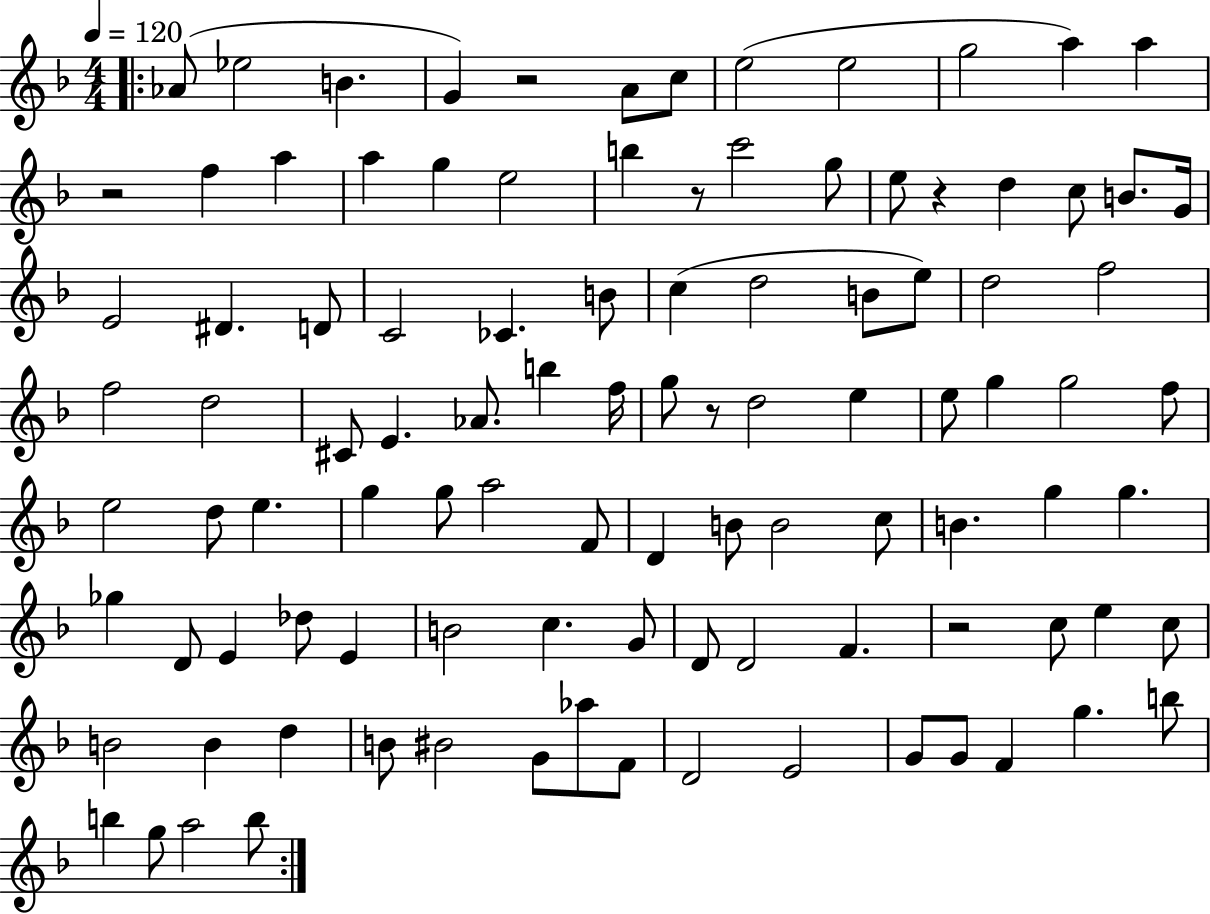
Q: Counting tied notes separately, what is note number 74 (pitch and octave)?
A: D4